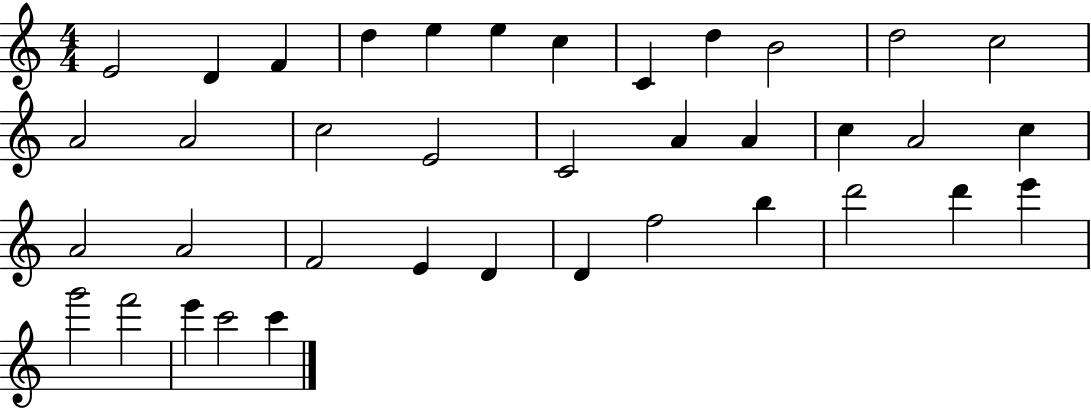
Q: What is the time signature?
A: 4/4